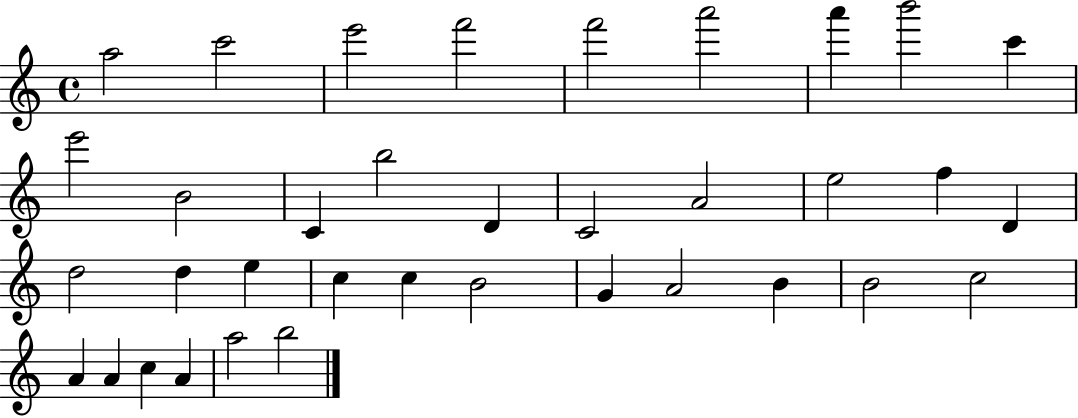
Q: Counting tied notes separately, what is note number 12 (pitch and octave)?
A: C4